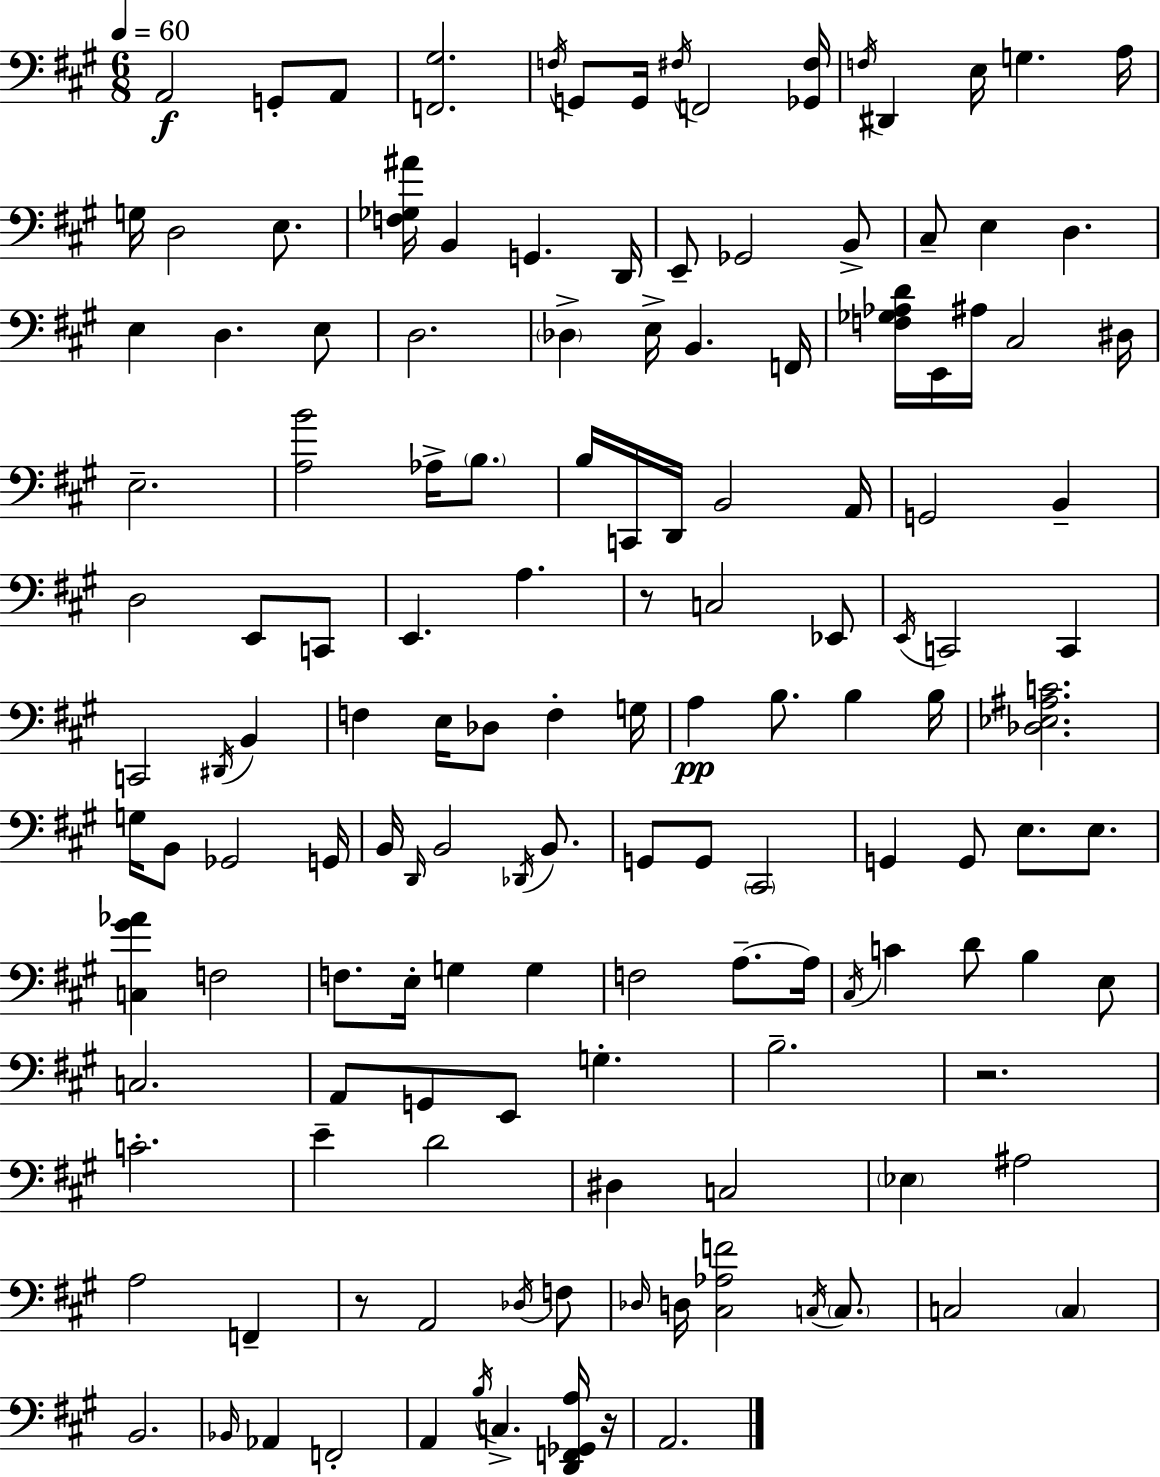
{
  \clef bass
  \numericTimeSignature
  \time 6/8
  \key a \major
  \tempo 4 = 60
  a,2\f g,8-. a,8 | <f, gis>2. | \acciaccatura { f16 } g,8 g,16 \acciaccatura { fis16 } f,2 <ges, fis>16 | \acciaccatura { f16 } dis,4 e16 g4. a16 | \break g16 d2 e8. | <f ges ais'>16 b,4 g,4. d,16 | e,8-- ges,2 b,8-> | cis8-- e4 d4. | \break e4 d4. e8 | d2. | \parenthesize des4-> e16-> b,4. f,16 | <f ges aes d'>16 e,16 ais16 cis2 dis16 | \break e2.-- | <a b'>2 aes16-> \parenthesize b8. | b16 c,16 d,16 b,2 a,16 | g,2 b,4-- | \break d2 e,8 c,8 | e,4. a4. | r8 c2 ees,8 | \acciaccatura { e,16 } c,2 c,4 | \break c,2 \acciaccatura { dis,16 } b,4 | f4 e16 des8 f4-. g16 | a4\pp b8. b4 b16 | <des ees ais c'>2. | \break g16 b,8 ges,2 g,16 | b,16 \grace { d,16 } b,2 \acciaccatura { des,16 } b,8. | g,8 g,8 \parenthesize cis,2 | g,4 g,8 e8. e8. | \break <c gis' aes'>4 f2 | f8. e16-. g4 g4 | f2 a8.--~ a16 | \acciaccatura { cis16 } c'4 d'8 b4 e8 | \break c2. | a,8 g,8 e,8 g4.-. | b2.-- | r2. | \break c'2.-. | e'4-- d'2 | dis4 c2 | \parenthesize ees4 ais2 | \break a2 f,4-- | r8 a,2 \acciaccatura { des16 } f8 | \grace { des16 } d16 <cis aes f'>2 \acciaccatura { c16 } \parenthesize c8. | c2 \parenthesize c4 | \break b,2. | \grace { bes,16 } aes,4 f,2-. | a,4 \acciaccatura { b16 } c4.-> <d, f, ges, a>16 r16 | a,2. | \break \bar "|."
}